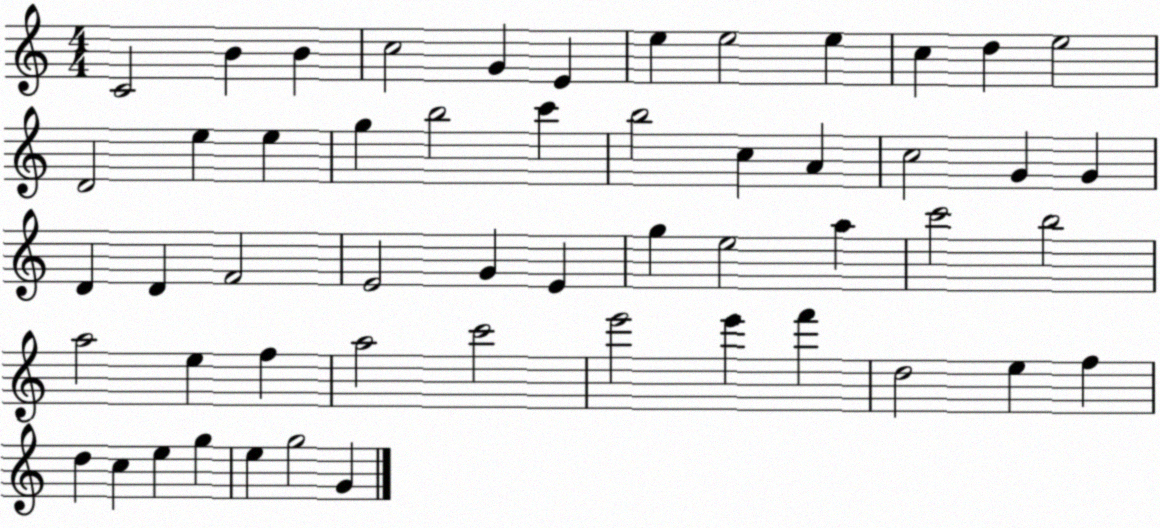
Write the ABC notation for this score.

X:1
T:
M:4/4
L:1/8
K:C
C4 B2 B2 | c4 G2 E2 | e2 e4 e2 | c2 d2 e4 |
D4 e2 e2 | g2 b4 c'2 | b4 c2 A2 | c4 G2 G2 |
D2 D2 F4 | E4 G2 E2 | g2 e4 a2 | c'4 b4 |
a4 e2 f2 | a4 c'4 | e'4 e'2 f'2 | d4 e2 f2 |
d2 c2 e2 g2 | e2 g4 G2 |]